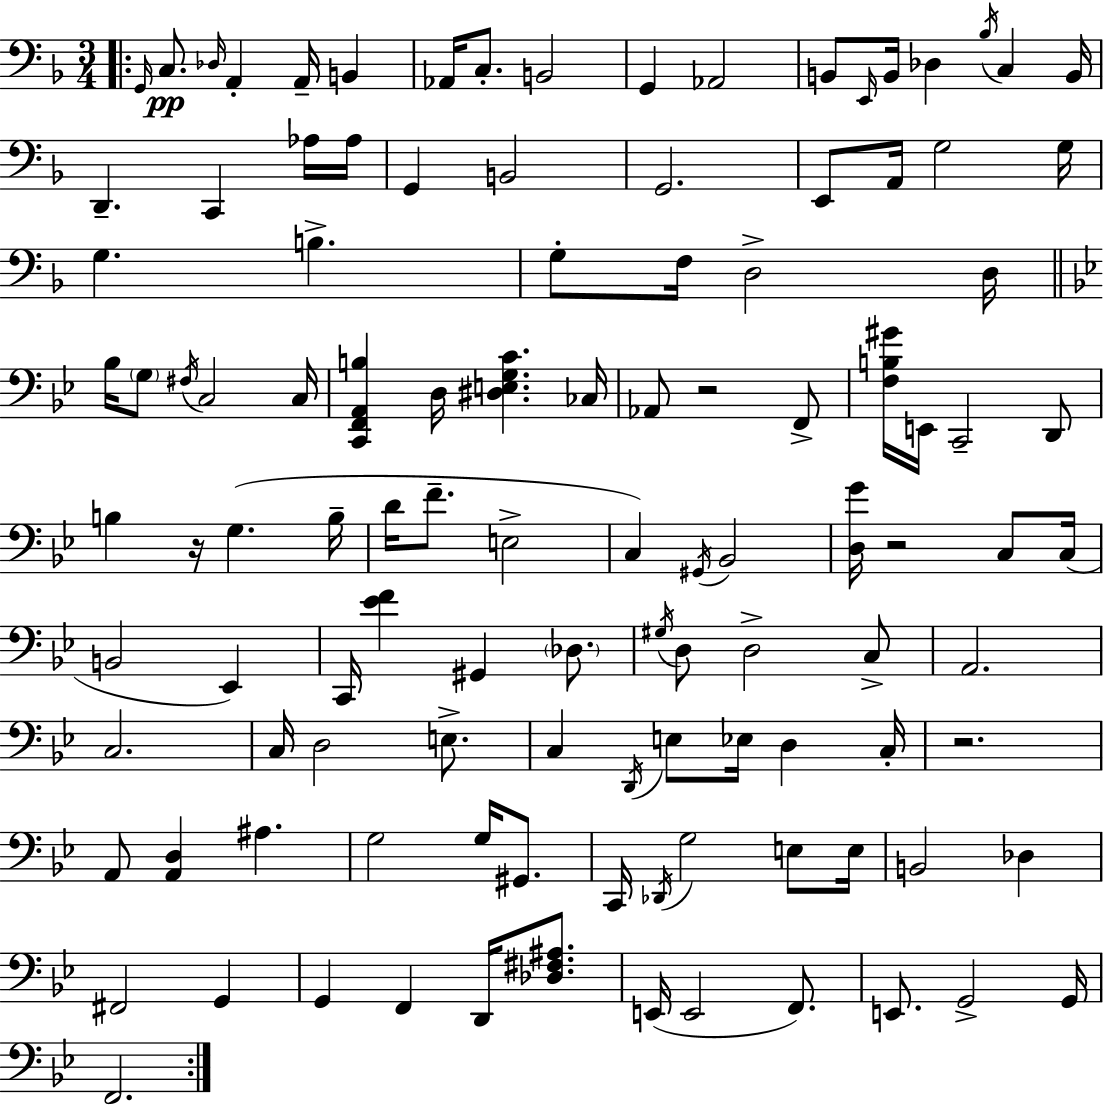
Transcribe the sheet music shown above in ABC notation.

X:1
T:
M:3/4
L:1/8
K:Dm clef=bass
|: {G,,/2} !pp!C,3/2 {_D,/2} .A,,2 !tenuto!A,,/2 =B,,2 | _A,,/2 .C,3/2 =B,,4 | G,,2 _A,,4 | =B,, {E,,/2} =B,,/2 _D,2 {/_B,/2} C,2 =B,,/2 |
!tenuto!D,,3 C,,2 _A,/2 _A,/2 | G,,2 =B,,4 | G,,6 | E,, A,,/2 G,4 G,/2 |
G,3 !accent!=B,3 | .G, F,/2 !accent!D,4 D,/2 ||
K:Bb clef=bass
B,/2 G, {/^F,/2} C,4 C,/2 | [C,,F,,A,,=B,]2 D,/2 [^D,=E,G,C]3 _C,/2 | _A,, z4 !accent!F,, | [F,=B,^G]/2 =E,,/2 !tenuto!C,,4 D,, |
=B,2 z/2 (G,3 !tenuto!=B,/2 | D/2 !tenuto!F3/2 !accent!=E,4 | C,2) {/^G,,/2} B,,4 | [D,G]/2 z4 C, (C,/2 |
=B,,4 E,,2) | C,,/2 [EF]2 ^G,,2 _D,3/2 | {/^G,/2} D, !accent!D,4 !accent!C, | A,,6 |
C,6 | C,/2 D,4 !accent!=E,3/2 | C,2 {/D,,/2} =E, _E,/2 D,2 .C,/2 | z6 |
A,, [A,,D,]2 ^A,3 | G,4 G,/2 ^G,,3/2 | C,,/2 {/_D,,/2} G,4 =E, =E,/2 | =B,,4 _D,2 |
^F,,4 G,,2 | G,,2 F,,2 D,,/2 [_D,^F,^A,]3/2 | (=E,,/2 =E,,4 F,,3/2) | =E,,3/2 !accent!G,,4 G,,/2 |
F,,6 :|